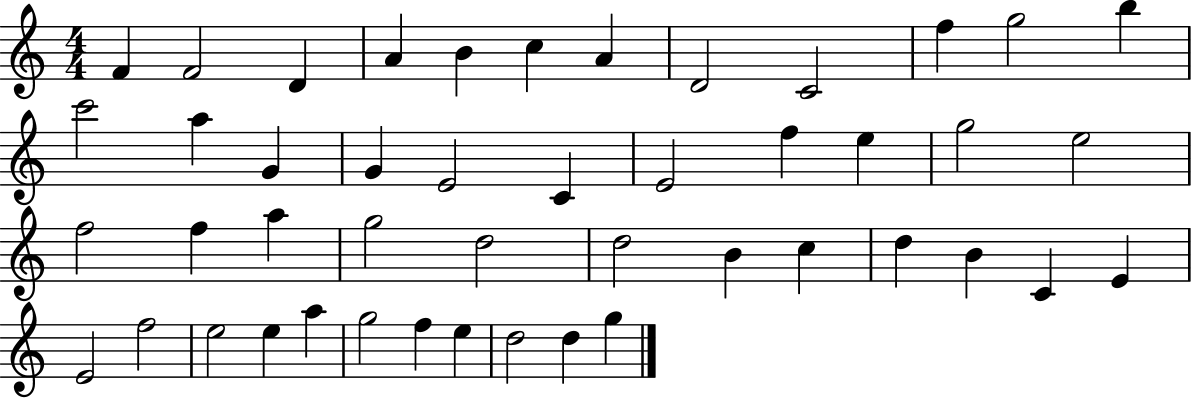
F4/q F4/h D4/q A4/q B4/q C5/q A4/q D4/h C4/h F5/q G5/h B5/q C6/h A5/q G4/q G4/q E4/h C4/q E4/h F5/q E5/q G5/h E5/h F5/h F5/q A5/q G5/h D5/h D5/h B4/q C5/q D5/q B4/q C4/q E4/q E4/h F5/h E5/h E5/q A5/q G5/h F5/q E5/q D5/h D5/q G5/q